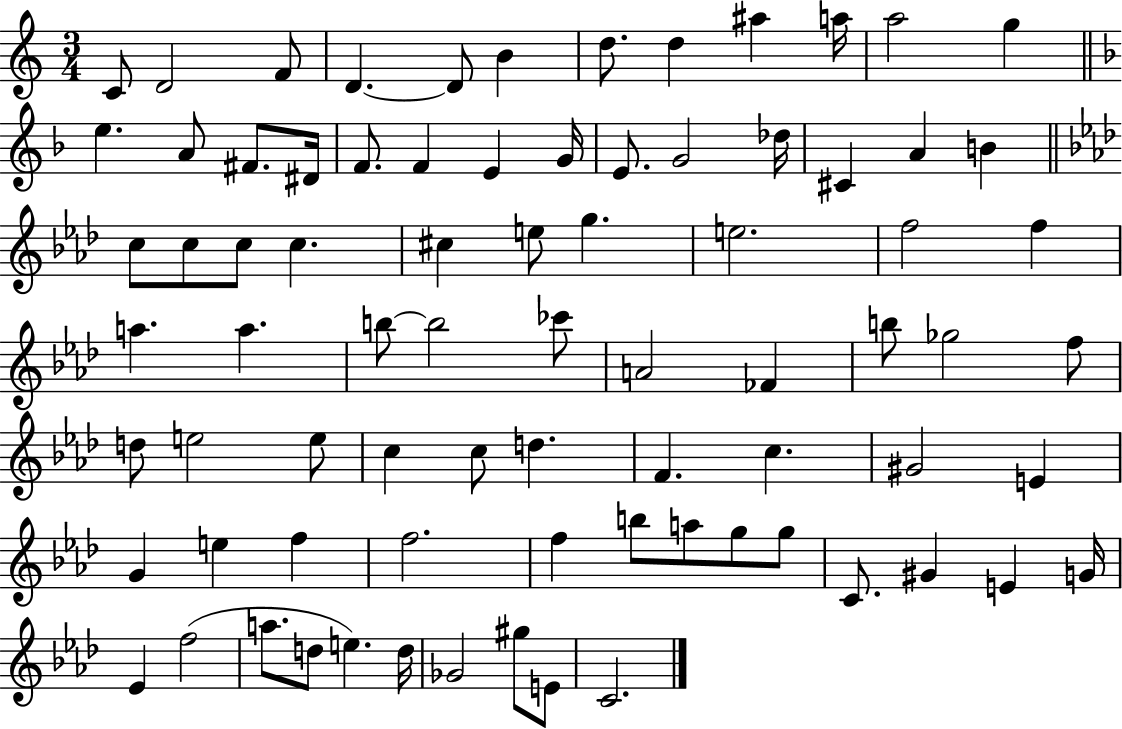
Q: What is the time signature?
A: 3/4